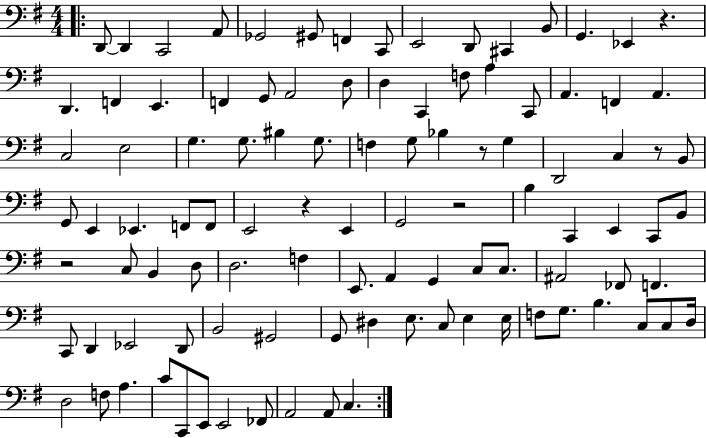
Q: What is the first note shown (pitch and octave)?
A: D2